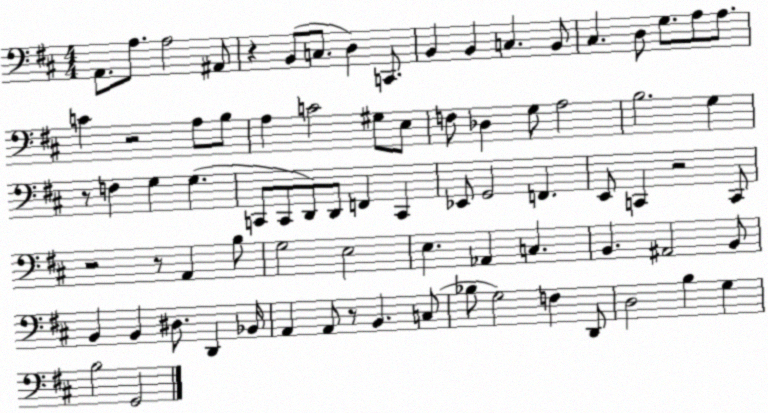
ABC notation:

X:1
T:
M:4/4
L:1/8
K:D clef=bass
A,,3/2 A,3/2 A,4 ^A,, | z2 (B,, =C,3/2 D,2) =C,,3/2 | B,,2 B,,2 =C,3 B,, | C,3 D, G,3/2 A, A,3/2 |
=C2 z4 A, B, | A,2 =C4 ^G, E, | =F, _D,2 G, A,4 | B,6 G,2 |
z =F,2 G,2 (G,3 | =C,, =C,, D,,) D,, =F,,2 =C,,2 | _E,, G,,4 =F,,3 | E,, =C,,2 z4 =C,, |
z4 z A,,2 B, | G,4 E,4 | E,3 _A,,2 =C,3 | B,,3 ^A,,4 B,, |
B,,2 B,,2 ^D,3/2 =D,,2 _B,,/2 | A,,2 A,, z B,,3 (=C, | _B, G,4) =F,2 D,, | D,4 B,2 G,2 |
B,4 G,,4 |]